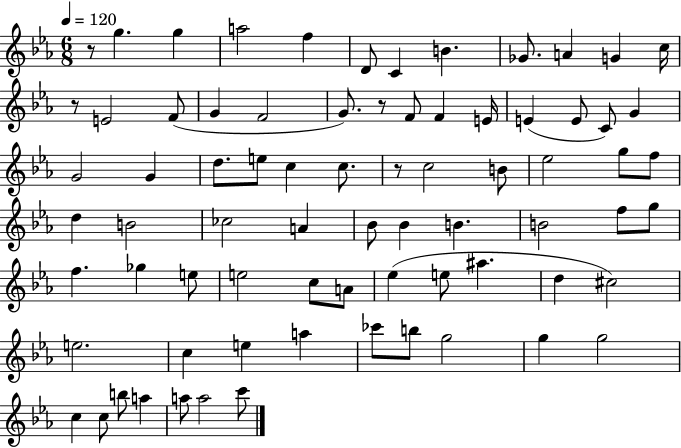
{
  \clef treble
  \numericTimeSignature
  \time 6/8
  \key ees \major
  \tempo 4 = 120
  r8 g''4. g''4 | a''2 f''4 | d'8 c'4 b'4. | ges'8. a'4 g'4 c''16 | \break r8 e'2 f'8( | g'4 f'2 | g'8.) r8 f'8 f'4 e'16 | e'4( e'8 c'8) g'4 | \break g'2 g'4 | d''8. e''8 c''4 c''8. | r8 c''2 b'8 | ees''2 g''8 f''8 | \break d''4 b'2 | ces''2 a'4 | bes'8 bes'4 b'4. | b'2 f''8 g''8 | \break f''4. ges''4 e''8 | e''2 c''8 a'8 | ees''4( e''8 ais''4. | d''4 cis''2) | \break e''2. | c''4 e''4 a''4 | ces'''8 b''8 g''2 | g''4 g''2 | \break c''4 c''8 b''8 a''4 | a''8 a''2 c'''8 | \bar "|."
}